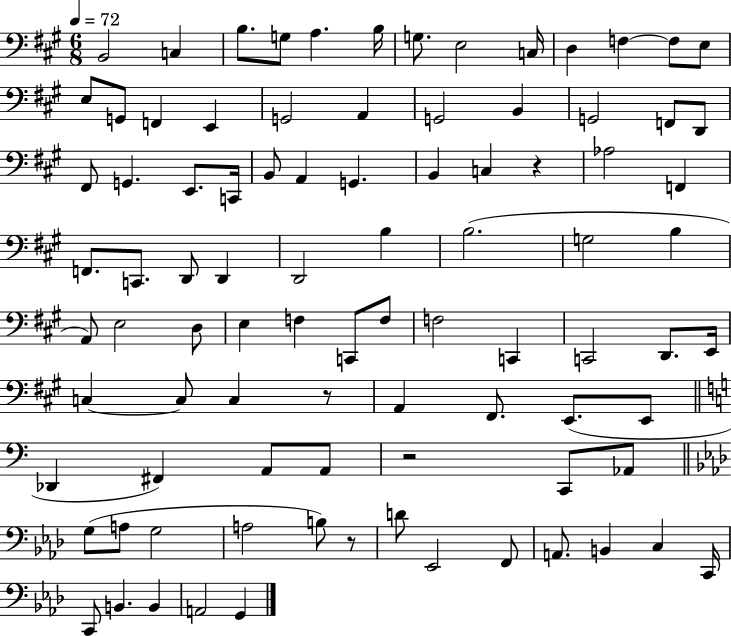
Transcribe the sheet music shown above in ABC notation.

X:1
T:
M:6/8
L:1/8
Q:1/4=72
K:A clef=bass
B,,4 =C,2 | B,3/2 =G, A,3 B,/2 | =G,3/2 E,4 =C,/2 | D,2 =F,2- =F, E, |
E, =G,, =F,,2 E,,2 | =G,,4 A,,2 | =G,,4 B,,2 | =G,,4 =F,, D,, |
F,, =G,,3 E,,3/2 =C,,/2 | B,, A,,2 =G,,3 | B,,2 =C,2 z2 | _A,4 =F,,2 |
=F,,3/2 =C,,3/2 D,, D,,2 | D,,4 B,2 | (B,6 | =G,4 B,2 |
A,,) E,4 D, | E,2 =F,2 =C,, =F, | =F,4 =C,,2 | =C,,4 D,,3/2 E,,/2 |
=C,2- =C, =C,2 z | A,,2 F,,3/2 (E,,3/2 E,, ||
K:C clef=bass
_D,,2 ^F,,2) A,, A,, | z4 C,, _A,, ||
K:Ab clef=bass
(G, =A, G,4 | =A,4 =B,) z | =D E,,4 F,, | =A,,3/2 =B,,2 C,2 C,,/2 |
C,, =B,,3 =B,,2 | =A,,4 G,,2 |]